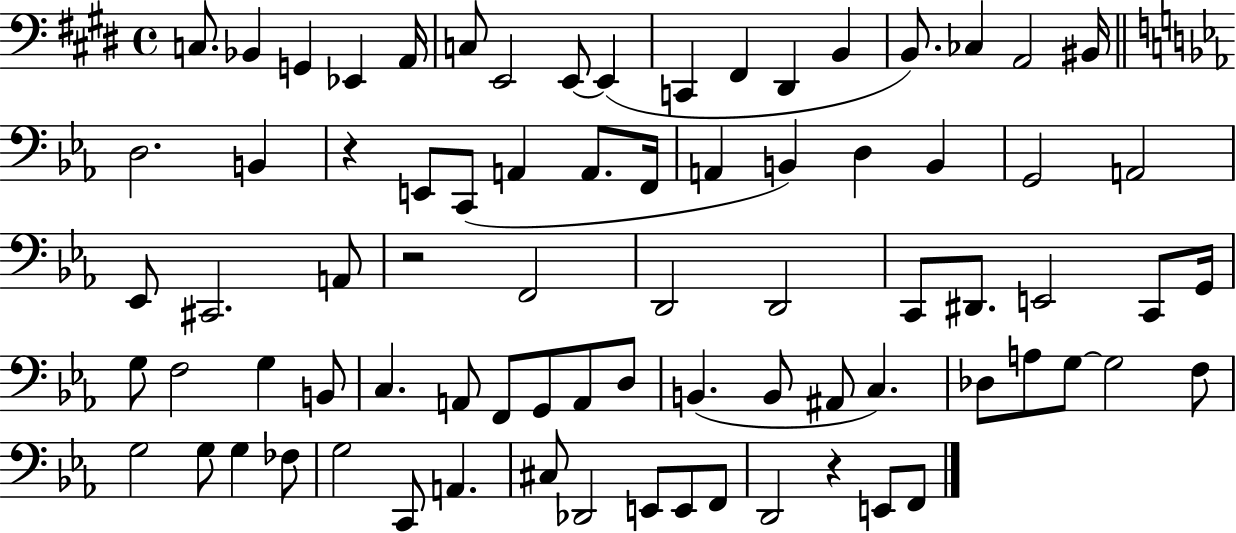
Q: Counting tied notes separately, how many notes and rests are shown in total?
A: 78